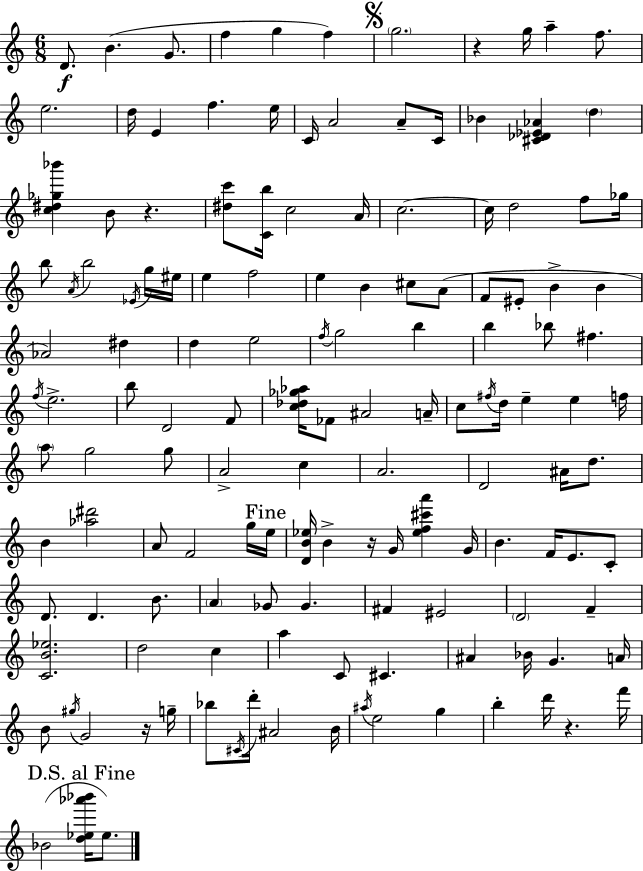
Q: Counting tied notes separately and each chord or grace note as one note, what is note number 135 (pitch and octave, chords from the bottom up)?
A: [D5,Eb5,Ab6,Bb6]